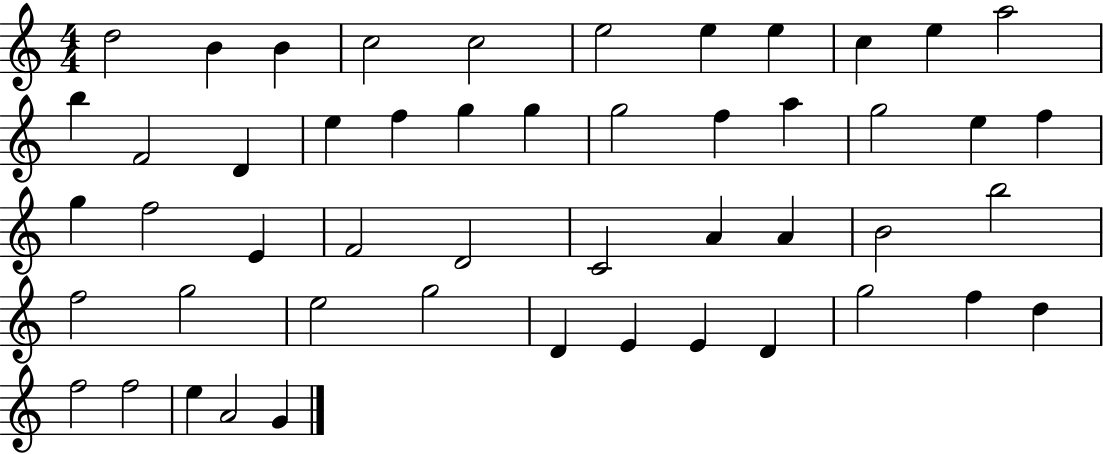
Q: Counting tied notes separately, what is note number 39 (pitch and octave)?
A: D4